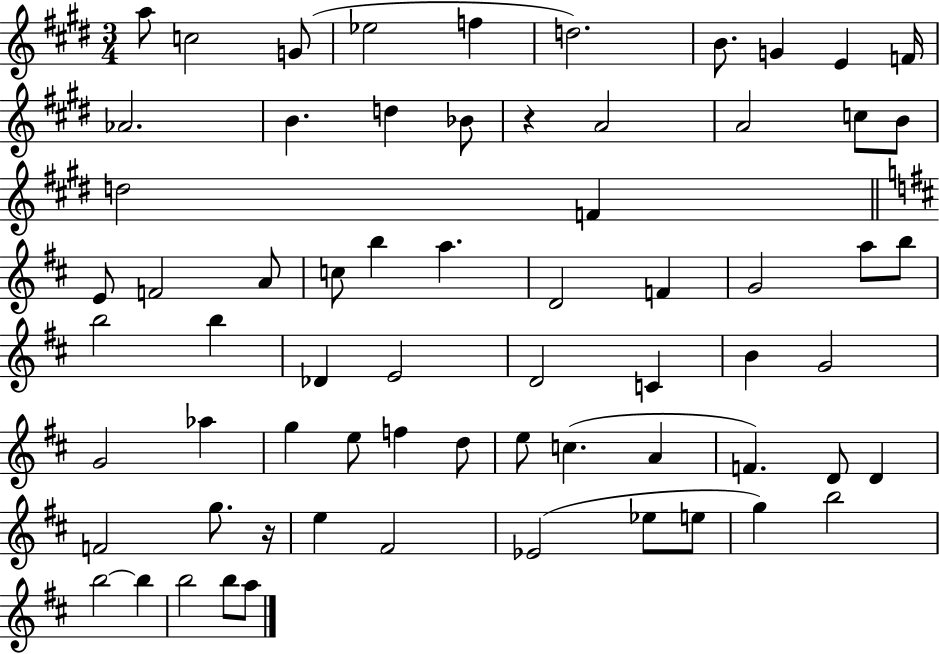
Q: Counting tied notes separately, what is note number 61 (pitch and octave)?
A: B5